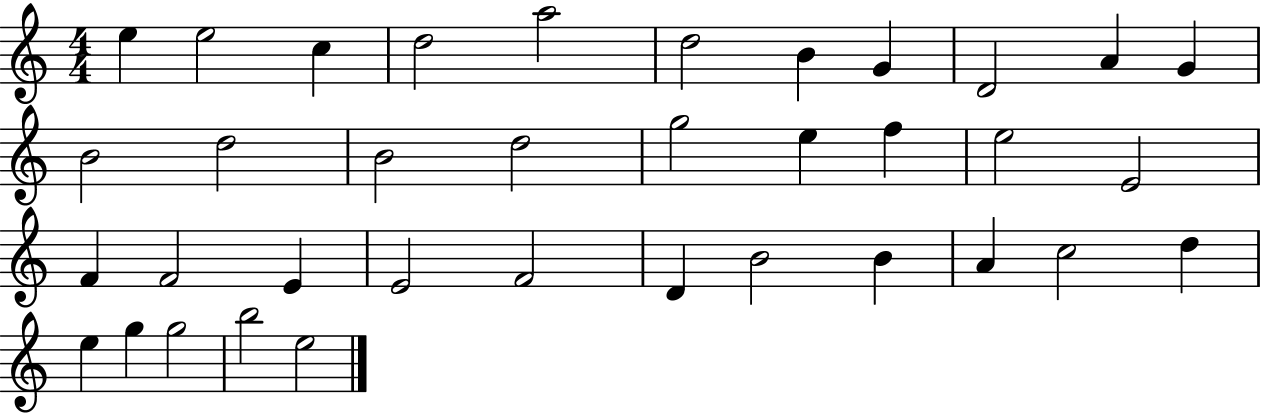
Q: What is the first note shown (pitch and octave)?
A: E5